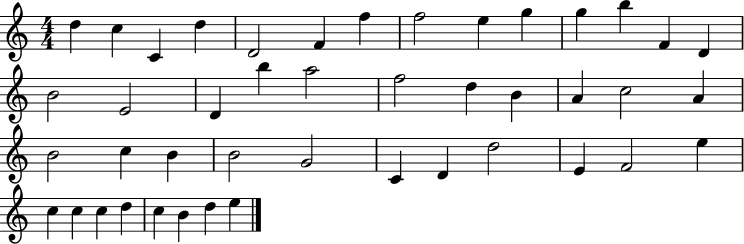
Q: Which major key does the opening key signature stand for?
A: C major